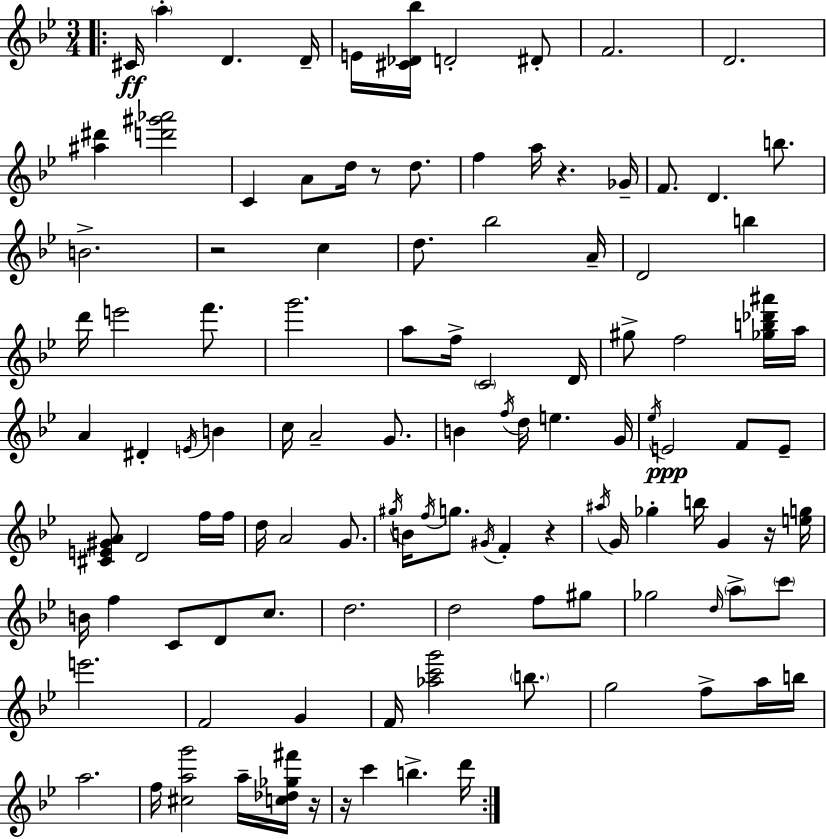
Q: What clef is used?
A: treble